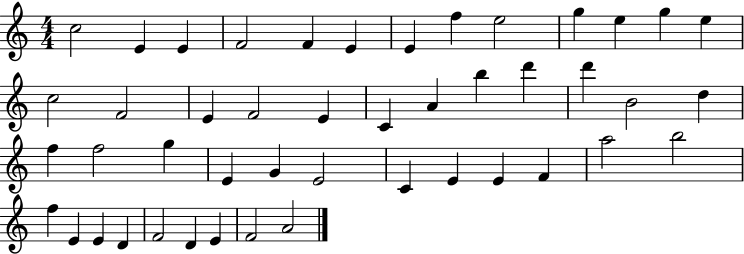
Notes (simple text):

C5/h E4/q E4/q F4/h F4/q E4/q E4/q F5/q E5/h G5/q E5/q G5/q E5/q C5/h F4/h E4/q F4/h E4/q C4/q A4/q B5/q D6/q D6/q B4/h D5/q F5/q F5/h G5/q E4/q G4/q E4/h C4/q E4/q E4/q F4/q A5/h B5/h F5/q E4/q E4/q D4/q F4/h D4/q E4/q F4/h A4/h